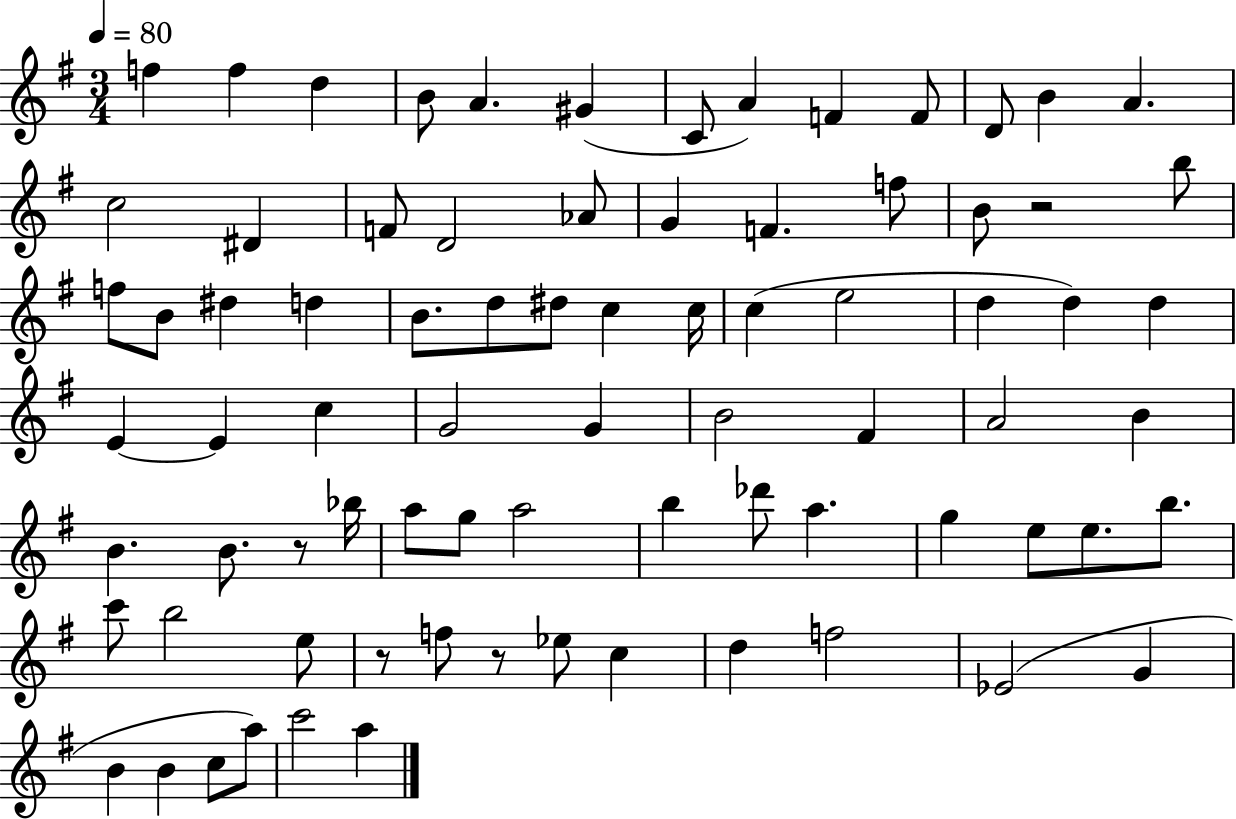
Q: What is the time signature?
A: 3/4